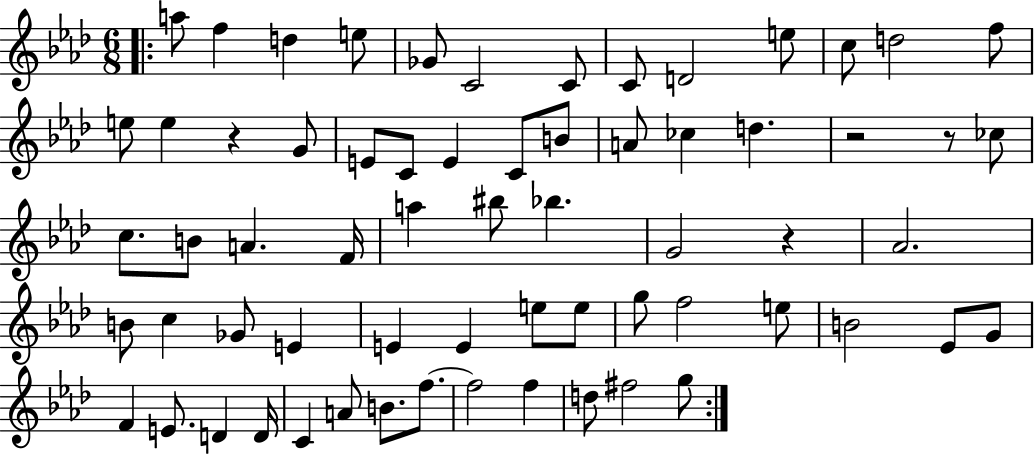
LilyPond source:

{
  \clef treble
  \numericTimeSignature
  \time 6/8
  \key aes \major
  \repeat volta 2 { \bar ".|:" a''8 f''4 d''4 e''8 | ges'8 c'2 c'8 | c'8 d'2 e''8 | c''8 d''2 f''8 | \break e''8 e''4 r4 g'8 | e'8 c'8 e'4 c'8 b'8 | a'8 ces''4 d''4. | r2 r8 ces''8 | \break c''8. b'8 a'4. f'16 | a''4 bis''8 bes''4. | g'2 r4 | aes'2. | \break b'8 c''4 ges'8 e'4 | e'4 e'4 e''8 e''8 | g''8 f''2 e''8 | b'2 ees'8 g'8 | \break f'4 e'8. d'4 d'16 | c'4 a'8 b'8. f''8.~ | f''2 f''4 | d''8 fis''2 g''8 | \break }
}